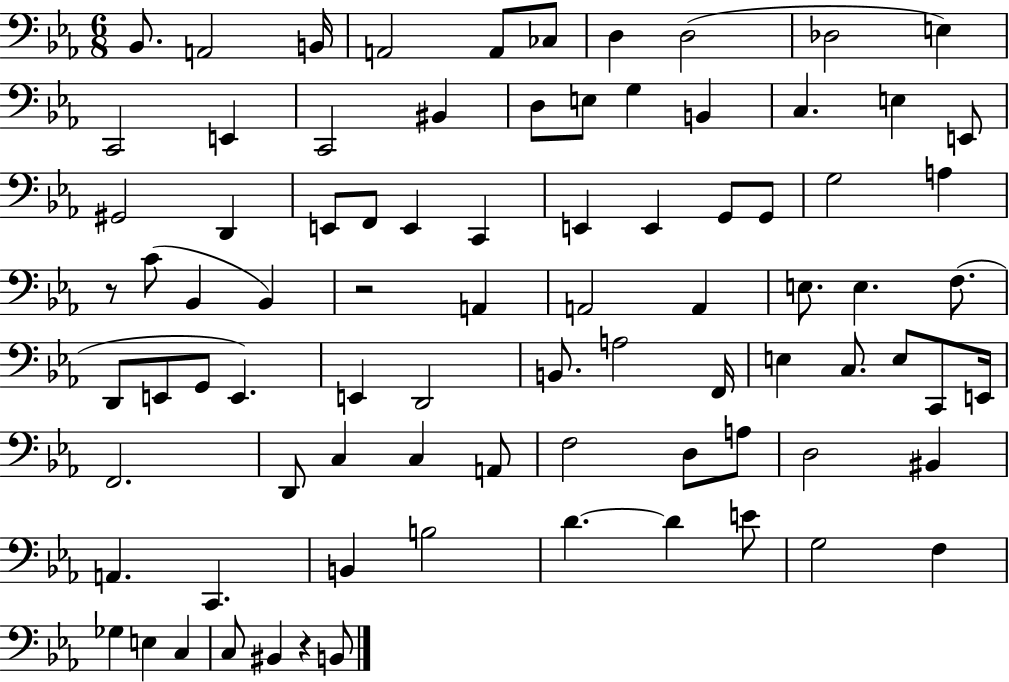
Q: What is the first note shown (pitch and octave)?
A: Bb2